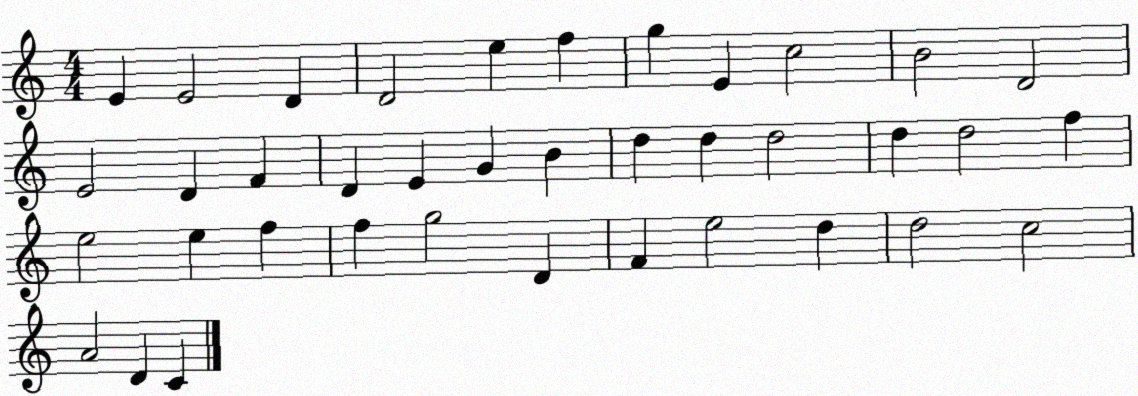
X:1
T:
M:4/4
L:1/8
K:C
E2 E4 D2 | D4 e2 f2 | g2 E2 c4 | B4 D4 |
E4 D2 F2 | D2 E2 G2 B2 | d2 d2 d4 | d2 d4 f2 |
e4 e2 f2 | f2 g4 D2 | F2 e4 d2 | d4 c4 |
A4 D2 C2 |]